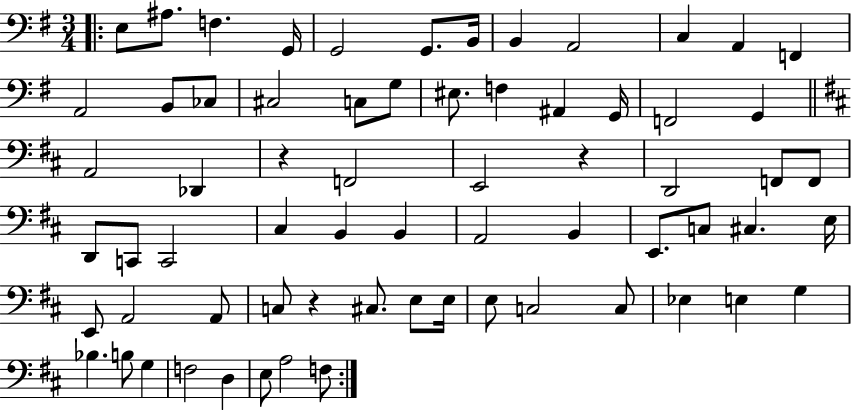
E3/e A#3/e. F3/q. G2/s G2/h G2/e. B2/s B2/q A2/h C3/q A2/q F2/q A2/h B2/e Cb3/e C#3/h C3/e G3/e E#3/e. F3/q A#2/q G2/s F2/h G2/q A2/h Db2/q R/q F2/h E2/h R/q D2/h F2/e F2/e D2/e C2/e C2/h C#3/q B2/q B2/q A2/h B2/q E2/e. C3/e C#3/q. E3/s E2/e A2/h A2/e C3/e R/q C#3/e. E3/e E3/s E3/e C3/h C3/e Eb3/q E3/q G3/q Bb3/q. B3/e G3/q F3/h D3/q E3/e A3/h F3/e